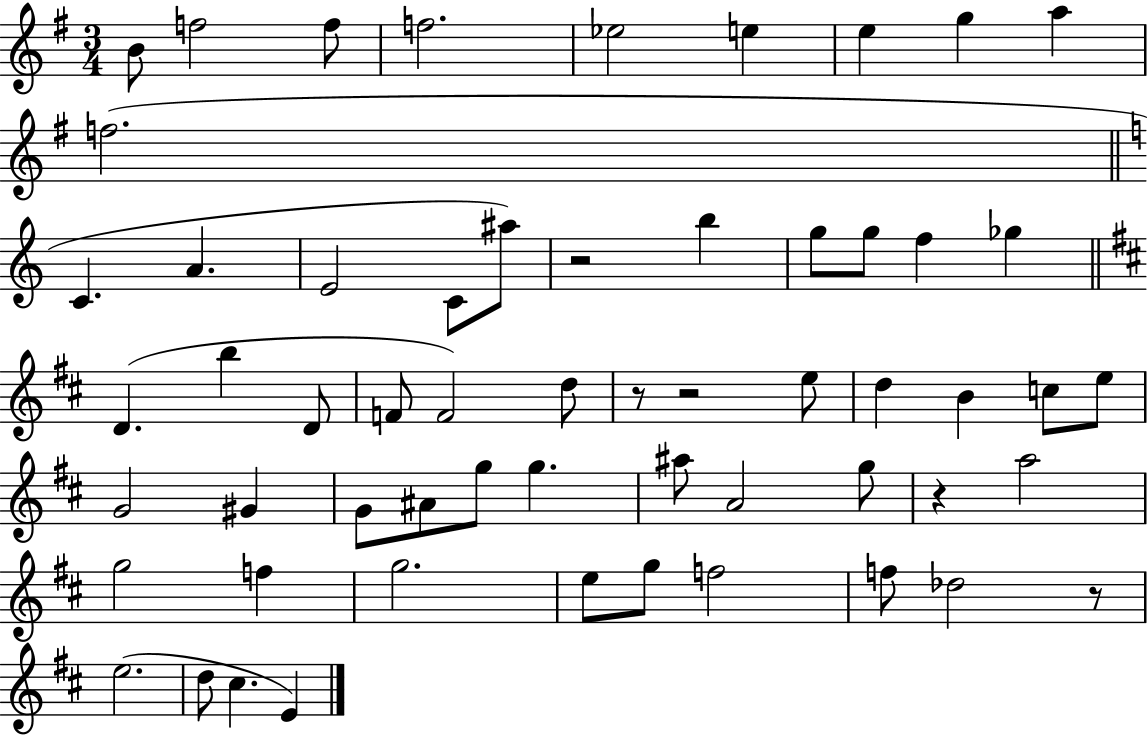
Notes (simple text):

B4/e F5/h F5/e F5/h. Eb5/h E5/q E5/q G5/q A5/q F5/h. C4/q. A4/q. E4/h C4/e A#5/e R/h B5/q G5/e G5/e F5/q Gb5/q D4/q. B5/q D4/e F4/e F4/h D5/e R/e R/h E5/e D5/q B4/q C5/e E5/e G4/h G#4/q G4/e A#4/e G5/e G5/q. A#5/e A4/h G5/e R/q A5/h G5/h F5/q G5/h. E5/e G5/e F5/h F5/e Db5/h R/e E5/h. D5/e C#5/q. E4/q